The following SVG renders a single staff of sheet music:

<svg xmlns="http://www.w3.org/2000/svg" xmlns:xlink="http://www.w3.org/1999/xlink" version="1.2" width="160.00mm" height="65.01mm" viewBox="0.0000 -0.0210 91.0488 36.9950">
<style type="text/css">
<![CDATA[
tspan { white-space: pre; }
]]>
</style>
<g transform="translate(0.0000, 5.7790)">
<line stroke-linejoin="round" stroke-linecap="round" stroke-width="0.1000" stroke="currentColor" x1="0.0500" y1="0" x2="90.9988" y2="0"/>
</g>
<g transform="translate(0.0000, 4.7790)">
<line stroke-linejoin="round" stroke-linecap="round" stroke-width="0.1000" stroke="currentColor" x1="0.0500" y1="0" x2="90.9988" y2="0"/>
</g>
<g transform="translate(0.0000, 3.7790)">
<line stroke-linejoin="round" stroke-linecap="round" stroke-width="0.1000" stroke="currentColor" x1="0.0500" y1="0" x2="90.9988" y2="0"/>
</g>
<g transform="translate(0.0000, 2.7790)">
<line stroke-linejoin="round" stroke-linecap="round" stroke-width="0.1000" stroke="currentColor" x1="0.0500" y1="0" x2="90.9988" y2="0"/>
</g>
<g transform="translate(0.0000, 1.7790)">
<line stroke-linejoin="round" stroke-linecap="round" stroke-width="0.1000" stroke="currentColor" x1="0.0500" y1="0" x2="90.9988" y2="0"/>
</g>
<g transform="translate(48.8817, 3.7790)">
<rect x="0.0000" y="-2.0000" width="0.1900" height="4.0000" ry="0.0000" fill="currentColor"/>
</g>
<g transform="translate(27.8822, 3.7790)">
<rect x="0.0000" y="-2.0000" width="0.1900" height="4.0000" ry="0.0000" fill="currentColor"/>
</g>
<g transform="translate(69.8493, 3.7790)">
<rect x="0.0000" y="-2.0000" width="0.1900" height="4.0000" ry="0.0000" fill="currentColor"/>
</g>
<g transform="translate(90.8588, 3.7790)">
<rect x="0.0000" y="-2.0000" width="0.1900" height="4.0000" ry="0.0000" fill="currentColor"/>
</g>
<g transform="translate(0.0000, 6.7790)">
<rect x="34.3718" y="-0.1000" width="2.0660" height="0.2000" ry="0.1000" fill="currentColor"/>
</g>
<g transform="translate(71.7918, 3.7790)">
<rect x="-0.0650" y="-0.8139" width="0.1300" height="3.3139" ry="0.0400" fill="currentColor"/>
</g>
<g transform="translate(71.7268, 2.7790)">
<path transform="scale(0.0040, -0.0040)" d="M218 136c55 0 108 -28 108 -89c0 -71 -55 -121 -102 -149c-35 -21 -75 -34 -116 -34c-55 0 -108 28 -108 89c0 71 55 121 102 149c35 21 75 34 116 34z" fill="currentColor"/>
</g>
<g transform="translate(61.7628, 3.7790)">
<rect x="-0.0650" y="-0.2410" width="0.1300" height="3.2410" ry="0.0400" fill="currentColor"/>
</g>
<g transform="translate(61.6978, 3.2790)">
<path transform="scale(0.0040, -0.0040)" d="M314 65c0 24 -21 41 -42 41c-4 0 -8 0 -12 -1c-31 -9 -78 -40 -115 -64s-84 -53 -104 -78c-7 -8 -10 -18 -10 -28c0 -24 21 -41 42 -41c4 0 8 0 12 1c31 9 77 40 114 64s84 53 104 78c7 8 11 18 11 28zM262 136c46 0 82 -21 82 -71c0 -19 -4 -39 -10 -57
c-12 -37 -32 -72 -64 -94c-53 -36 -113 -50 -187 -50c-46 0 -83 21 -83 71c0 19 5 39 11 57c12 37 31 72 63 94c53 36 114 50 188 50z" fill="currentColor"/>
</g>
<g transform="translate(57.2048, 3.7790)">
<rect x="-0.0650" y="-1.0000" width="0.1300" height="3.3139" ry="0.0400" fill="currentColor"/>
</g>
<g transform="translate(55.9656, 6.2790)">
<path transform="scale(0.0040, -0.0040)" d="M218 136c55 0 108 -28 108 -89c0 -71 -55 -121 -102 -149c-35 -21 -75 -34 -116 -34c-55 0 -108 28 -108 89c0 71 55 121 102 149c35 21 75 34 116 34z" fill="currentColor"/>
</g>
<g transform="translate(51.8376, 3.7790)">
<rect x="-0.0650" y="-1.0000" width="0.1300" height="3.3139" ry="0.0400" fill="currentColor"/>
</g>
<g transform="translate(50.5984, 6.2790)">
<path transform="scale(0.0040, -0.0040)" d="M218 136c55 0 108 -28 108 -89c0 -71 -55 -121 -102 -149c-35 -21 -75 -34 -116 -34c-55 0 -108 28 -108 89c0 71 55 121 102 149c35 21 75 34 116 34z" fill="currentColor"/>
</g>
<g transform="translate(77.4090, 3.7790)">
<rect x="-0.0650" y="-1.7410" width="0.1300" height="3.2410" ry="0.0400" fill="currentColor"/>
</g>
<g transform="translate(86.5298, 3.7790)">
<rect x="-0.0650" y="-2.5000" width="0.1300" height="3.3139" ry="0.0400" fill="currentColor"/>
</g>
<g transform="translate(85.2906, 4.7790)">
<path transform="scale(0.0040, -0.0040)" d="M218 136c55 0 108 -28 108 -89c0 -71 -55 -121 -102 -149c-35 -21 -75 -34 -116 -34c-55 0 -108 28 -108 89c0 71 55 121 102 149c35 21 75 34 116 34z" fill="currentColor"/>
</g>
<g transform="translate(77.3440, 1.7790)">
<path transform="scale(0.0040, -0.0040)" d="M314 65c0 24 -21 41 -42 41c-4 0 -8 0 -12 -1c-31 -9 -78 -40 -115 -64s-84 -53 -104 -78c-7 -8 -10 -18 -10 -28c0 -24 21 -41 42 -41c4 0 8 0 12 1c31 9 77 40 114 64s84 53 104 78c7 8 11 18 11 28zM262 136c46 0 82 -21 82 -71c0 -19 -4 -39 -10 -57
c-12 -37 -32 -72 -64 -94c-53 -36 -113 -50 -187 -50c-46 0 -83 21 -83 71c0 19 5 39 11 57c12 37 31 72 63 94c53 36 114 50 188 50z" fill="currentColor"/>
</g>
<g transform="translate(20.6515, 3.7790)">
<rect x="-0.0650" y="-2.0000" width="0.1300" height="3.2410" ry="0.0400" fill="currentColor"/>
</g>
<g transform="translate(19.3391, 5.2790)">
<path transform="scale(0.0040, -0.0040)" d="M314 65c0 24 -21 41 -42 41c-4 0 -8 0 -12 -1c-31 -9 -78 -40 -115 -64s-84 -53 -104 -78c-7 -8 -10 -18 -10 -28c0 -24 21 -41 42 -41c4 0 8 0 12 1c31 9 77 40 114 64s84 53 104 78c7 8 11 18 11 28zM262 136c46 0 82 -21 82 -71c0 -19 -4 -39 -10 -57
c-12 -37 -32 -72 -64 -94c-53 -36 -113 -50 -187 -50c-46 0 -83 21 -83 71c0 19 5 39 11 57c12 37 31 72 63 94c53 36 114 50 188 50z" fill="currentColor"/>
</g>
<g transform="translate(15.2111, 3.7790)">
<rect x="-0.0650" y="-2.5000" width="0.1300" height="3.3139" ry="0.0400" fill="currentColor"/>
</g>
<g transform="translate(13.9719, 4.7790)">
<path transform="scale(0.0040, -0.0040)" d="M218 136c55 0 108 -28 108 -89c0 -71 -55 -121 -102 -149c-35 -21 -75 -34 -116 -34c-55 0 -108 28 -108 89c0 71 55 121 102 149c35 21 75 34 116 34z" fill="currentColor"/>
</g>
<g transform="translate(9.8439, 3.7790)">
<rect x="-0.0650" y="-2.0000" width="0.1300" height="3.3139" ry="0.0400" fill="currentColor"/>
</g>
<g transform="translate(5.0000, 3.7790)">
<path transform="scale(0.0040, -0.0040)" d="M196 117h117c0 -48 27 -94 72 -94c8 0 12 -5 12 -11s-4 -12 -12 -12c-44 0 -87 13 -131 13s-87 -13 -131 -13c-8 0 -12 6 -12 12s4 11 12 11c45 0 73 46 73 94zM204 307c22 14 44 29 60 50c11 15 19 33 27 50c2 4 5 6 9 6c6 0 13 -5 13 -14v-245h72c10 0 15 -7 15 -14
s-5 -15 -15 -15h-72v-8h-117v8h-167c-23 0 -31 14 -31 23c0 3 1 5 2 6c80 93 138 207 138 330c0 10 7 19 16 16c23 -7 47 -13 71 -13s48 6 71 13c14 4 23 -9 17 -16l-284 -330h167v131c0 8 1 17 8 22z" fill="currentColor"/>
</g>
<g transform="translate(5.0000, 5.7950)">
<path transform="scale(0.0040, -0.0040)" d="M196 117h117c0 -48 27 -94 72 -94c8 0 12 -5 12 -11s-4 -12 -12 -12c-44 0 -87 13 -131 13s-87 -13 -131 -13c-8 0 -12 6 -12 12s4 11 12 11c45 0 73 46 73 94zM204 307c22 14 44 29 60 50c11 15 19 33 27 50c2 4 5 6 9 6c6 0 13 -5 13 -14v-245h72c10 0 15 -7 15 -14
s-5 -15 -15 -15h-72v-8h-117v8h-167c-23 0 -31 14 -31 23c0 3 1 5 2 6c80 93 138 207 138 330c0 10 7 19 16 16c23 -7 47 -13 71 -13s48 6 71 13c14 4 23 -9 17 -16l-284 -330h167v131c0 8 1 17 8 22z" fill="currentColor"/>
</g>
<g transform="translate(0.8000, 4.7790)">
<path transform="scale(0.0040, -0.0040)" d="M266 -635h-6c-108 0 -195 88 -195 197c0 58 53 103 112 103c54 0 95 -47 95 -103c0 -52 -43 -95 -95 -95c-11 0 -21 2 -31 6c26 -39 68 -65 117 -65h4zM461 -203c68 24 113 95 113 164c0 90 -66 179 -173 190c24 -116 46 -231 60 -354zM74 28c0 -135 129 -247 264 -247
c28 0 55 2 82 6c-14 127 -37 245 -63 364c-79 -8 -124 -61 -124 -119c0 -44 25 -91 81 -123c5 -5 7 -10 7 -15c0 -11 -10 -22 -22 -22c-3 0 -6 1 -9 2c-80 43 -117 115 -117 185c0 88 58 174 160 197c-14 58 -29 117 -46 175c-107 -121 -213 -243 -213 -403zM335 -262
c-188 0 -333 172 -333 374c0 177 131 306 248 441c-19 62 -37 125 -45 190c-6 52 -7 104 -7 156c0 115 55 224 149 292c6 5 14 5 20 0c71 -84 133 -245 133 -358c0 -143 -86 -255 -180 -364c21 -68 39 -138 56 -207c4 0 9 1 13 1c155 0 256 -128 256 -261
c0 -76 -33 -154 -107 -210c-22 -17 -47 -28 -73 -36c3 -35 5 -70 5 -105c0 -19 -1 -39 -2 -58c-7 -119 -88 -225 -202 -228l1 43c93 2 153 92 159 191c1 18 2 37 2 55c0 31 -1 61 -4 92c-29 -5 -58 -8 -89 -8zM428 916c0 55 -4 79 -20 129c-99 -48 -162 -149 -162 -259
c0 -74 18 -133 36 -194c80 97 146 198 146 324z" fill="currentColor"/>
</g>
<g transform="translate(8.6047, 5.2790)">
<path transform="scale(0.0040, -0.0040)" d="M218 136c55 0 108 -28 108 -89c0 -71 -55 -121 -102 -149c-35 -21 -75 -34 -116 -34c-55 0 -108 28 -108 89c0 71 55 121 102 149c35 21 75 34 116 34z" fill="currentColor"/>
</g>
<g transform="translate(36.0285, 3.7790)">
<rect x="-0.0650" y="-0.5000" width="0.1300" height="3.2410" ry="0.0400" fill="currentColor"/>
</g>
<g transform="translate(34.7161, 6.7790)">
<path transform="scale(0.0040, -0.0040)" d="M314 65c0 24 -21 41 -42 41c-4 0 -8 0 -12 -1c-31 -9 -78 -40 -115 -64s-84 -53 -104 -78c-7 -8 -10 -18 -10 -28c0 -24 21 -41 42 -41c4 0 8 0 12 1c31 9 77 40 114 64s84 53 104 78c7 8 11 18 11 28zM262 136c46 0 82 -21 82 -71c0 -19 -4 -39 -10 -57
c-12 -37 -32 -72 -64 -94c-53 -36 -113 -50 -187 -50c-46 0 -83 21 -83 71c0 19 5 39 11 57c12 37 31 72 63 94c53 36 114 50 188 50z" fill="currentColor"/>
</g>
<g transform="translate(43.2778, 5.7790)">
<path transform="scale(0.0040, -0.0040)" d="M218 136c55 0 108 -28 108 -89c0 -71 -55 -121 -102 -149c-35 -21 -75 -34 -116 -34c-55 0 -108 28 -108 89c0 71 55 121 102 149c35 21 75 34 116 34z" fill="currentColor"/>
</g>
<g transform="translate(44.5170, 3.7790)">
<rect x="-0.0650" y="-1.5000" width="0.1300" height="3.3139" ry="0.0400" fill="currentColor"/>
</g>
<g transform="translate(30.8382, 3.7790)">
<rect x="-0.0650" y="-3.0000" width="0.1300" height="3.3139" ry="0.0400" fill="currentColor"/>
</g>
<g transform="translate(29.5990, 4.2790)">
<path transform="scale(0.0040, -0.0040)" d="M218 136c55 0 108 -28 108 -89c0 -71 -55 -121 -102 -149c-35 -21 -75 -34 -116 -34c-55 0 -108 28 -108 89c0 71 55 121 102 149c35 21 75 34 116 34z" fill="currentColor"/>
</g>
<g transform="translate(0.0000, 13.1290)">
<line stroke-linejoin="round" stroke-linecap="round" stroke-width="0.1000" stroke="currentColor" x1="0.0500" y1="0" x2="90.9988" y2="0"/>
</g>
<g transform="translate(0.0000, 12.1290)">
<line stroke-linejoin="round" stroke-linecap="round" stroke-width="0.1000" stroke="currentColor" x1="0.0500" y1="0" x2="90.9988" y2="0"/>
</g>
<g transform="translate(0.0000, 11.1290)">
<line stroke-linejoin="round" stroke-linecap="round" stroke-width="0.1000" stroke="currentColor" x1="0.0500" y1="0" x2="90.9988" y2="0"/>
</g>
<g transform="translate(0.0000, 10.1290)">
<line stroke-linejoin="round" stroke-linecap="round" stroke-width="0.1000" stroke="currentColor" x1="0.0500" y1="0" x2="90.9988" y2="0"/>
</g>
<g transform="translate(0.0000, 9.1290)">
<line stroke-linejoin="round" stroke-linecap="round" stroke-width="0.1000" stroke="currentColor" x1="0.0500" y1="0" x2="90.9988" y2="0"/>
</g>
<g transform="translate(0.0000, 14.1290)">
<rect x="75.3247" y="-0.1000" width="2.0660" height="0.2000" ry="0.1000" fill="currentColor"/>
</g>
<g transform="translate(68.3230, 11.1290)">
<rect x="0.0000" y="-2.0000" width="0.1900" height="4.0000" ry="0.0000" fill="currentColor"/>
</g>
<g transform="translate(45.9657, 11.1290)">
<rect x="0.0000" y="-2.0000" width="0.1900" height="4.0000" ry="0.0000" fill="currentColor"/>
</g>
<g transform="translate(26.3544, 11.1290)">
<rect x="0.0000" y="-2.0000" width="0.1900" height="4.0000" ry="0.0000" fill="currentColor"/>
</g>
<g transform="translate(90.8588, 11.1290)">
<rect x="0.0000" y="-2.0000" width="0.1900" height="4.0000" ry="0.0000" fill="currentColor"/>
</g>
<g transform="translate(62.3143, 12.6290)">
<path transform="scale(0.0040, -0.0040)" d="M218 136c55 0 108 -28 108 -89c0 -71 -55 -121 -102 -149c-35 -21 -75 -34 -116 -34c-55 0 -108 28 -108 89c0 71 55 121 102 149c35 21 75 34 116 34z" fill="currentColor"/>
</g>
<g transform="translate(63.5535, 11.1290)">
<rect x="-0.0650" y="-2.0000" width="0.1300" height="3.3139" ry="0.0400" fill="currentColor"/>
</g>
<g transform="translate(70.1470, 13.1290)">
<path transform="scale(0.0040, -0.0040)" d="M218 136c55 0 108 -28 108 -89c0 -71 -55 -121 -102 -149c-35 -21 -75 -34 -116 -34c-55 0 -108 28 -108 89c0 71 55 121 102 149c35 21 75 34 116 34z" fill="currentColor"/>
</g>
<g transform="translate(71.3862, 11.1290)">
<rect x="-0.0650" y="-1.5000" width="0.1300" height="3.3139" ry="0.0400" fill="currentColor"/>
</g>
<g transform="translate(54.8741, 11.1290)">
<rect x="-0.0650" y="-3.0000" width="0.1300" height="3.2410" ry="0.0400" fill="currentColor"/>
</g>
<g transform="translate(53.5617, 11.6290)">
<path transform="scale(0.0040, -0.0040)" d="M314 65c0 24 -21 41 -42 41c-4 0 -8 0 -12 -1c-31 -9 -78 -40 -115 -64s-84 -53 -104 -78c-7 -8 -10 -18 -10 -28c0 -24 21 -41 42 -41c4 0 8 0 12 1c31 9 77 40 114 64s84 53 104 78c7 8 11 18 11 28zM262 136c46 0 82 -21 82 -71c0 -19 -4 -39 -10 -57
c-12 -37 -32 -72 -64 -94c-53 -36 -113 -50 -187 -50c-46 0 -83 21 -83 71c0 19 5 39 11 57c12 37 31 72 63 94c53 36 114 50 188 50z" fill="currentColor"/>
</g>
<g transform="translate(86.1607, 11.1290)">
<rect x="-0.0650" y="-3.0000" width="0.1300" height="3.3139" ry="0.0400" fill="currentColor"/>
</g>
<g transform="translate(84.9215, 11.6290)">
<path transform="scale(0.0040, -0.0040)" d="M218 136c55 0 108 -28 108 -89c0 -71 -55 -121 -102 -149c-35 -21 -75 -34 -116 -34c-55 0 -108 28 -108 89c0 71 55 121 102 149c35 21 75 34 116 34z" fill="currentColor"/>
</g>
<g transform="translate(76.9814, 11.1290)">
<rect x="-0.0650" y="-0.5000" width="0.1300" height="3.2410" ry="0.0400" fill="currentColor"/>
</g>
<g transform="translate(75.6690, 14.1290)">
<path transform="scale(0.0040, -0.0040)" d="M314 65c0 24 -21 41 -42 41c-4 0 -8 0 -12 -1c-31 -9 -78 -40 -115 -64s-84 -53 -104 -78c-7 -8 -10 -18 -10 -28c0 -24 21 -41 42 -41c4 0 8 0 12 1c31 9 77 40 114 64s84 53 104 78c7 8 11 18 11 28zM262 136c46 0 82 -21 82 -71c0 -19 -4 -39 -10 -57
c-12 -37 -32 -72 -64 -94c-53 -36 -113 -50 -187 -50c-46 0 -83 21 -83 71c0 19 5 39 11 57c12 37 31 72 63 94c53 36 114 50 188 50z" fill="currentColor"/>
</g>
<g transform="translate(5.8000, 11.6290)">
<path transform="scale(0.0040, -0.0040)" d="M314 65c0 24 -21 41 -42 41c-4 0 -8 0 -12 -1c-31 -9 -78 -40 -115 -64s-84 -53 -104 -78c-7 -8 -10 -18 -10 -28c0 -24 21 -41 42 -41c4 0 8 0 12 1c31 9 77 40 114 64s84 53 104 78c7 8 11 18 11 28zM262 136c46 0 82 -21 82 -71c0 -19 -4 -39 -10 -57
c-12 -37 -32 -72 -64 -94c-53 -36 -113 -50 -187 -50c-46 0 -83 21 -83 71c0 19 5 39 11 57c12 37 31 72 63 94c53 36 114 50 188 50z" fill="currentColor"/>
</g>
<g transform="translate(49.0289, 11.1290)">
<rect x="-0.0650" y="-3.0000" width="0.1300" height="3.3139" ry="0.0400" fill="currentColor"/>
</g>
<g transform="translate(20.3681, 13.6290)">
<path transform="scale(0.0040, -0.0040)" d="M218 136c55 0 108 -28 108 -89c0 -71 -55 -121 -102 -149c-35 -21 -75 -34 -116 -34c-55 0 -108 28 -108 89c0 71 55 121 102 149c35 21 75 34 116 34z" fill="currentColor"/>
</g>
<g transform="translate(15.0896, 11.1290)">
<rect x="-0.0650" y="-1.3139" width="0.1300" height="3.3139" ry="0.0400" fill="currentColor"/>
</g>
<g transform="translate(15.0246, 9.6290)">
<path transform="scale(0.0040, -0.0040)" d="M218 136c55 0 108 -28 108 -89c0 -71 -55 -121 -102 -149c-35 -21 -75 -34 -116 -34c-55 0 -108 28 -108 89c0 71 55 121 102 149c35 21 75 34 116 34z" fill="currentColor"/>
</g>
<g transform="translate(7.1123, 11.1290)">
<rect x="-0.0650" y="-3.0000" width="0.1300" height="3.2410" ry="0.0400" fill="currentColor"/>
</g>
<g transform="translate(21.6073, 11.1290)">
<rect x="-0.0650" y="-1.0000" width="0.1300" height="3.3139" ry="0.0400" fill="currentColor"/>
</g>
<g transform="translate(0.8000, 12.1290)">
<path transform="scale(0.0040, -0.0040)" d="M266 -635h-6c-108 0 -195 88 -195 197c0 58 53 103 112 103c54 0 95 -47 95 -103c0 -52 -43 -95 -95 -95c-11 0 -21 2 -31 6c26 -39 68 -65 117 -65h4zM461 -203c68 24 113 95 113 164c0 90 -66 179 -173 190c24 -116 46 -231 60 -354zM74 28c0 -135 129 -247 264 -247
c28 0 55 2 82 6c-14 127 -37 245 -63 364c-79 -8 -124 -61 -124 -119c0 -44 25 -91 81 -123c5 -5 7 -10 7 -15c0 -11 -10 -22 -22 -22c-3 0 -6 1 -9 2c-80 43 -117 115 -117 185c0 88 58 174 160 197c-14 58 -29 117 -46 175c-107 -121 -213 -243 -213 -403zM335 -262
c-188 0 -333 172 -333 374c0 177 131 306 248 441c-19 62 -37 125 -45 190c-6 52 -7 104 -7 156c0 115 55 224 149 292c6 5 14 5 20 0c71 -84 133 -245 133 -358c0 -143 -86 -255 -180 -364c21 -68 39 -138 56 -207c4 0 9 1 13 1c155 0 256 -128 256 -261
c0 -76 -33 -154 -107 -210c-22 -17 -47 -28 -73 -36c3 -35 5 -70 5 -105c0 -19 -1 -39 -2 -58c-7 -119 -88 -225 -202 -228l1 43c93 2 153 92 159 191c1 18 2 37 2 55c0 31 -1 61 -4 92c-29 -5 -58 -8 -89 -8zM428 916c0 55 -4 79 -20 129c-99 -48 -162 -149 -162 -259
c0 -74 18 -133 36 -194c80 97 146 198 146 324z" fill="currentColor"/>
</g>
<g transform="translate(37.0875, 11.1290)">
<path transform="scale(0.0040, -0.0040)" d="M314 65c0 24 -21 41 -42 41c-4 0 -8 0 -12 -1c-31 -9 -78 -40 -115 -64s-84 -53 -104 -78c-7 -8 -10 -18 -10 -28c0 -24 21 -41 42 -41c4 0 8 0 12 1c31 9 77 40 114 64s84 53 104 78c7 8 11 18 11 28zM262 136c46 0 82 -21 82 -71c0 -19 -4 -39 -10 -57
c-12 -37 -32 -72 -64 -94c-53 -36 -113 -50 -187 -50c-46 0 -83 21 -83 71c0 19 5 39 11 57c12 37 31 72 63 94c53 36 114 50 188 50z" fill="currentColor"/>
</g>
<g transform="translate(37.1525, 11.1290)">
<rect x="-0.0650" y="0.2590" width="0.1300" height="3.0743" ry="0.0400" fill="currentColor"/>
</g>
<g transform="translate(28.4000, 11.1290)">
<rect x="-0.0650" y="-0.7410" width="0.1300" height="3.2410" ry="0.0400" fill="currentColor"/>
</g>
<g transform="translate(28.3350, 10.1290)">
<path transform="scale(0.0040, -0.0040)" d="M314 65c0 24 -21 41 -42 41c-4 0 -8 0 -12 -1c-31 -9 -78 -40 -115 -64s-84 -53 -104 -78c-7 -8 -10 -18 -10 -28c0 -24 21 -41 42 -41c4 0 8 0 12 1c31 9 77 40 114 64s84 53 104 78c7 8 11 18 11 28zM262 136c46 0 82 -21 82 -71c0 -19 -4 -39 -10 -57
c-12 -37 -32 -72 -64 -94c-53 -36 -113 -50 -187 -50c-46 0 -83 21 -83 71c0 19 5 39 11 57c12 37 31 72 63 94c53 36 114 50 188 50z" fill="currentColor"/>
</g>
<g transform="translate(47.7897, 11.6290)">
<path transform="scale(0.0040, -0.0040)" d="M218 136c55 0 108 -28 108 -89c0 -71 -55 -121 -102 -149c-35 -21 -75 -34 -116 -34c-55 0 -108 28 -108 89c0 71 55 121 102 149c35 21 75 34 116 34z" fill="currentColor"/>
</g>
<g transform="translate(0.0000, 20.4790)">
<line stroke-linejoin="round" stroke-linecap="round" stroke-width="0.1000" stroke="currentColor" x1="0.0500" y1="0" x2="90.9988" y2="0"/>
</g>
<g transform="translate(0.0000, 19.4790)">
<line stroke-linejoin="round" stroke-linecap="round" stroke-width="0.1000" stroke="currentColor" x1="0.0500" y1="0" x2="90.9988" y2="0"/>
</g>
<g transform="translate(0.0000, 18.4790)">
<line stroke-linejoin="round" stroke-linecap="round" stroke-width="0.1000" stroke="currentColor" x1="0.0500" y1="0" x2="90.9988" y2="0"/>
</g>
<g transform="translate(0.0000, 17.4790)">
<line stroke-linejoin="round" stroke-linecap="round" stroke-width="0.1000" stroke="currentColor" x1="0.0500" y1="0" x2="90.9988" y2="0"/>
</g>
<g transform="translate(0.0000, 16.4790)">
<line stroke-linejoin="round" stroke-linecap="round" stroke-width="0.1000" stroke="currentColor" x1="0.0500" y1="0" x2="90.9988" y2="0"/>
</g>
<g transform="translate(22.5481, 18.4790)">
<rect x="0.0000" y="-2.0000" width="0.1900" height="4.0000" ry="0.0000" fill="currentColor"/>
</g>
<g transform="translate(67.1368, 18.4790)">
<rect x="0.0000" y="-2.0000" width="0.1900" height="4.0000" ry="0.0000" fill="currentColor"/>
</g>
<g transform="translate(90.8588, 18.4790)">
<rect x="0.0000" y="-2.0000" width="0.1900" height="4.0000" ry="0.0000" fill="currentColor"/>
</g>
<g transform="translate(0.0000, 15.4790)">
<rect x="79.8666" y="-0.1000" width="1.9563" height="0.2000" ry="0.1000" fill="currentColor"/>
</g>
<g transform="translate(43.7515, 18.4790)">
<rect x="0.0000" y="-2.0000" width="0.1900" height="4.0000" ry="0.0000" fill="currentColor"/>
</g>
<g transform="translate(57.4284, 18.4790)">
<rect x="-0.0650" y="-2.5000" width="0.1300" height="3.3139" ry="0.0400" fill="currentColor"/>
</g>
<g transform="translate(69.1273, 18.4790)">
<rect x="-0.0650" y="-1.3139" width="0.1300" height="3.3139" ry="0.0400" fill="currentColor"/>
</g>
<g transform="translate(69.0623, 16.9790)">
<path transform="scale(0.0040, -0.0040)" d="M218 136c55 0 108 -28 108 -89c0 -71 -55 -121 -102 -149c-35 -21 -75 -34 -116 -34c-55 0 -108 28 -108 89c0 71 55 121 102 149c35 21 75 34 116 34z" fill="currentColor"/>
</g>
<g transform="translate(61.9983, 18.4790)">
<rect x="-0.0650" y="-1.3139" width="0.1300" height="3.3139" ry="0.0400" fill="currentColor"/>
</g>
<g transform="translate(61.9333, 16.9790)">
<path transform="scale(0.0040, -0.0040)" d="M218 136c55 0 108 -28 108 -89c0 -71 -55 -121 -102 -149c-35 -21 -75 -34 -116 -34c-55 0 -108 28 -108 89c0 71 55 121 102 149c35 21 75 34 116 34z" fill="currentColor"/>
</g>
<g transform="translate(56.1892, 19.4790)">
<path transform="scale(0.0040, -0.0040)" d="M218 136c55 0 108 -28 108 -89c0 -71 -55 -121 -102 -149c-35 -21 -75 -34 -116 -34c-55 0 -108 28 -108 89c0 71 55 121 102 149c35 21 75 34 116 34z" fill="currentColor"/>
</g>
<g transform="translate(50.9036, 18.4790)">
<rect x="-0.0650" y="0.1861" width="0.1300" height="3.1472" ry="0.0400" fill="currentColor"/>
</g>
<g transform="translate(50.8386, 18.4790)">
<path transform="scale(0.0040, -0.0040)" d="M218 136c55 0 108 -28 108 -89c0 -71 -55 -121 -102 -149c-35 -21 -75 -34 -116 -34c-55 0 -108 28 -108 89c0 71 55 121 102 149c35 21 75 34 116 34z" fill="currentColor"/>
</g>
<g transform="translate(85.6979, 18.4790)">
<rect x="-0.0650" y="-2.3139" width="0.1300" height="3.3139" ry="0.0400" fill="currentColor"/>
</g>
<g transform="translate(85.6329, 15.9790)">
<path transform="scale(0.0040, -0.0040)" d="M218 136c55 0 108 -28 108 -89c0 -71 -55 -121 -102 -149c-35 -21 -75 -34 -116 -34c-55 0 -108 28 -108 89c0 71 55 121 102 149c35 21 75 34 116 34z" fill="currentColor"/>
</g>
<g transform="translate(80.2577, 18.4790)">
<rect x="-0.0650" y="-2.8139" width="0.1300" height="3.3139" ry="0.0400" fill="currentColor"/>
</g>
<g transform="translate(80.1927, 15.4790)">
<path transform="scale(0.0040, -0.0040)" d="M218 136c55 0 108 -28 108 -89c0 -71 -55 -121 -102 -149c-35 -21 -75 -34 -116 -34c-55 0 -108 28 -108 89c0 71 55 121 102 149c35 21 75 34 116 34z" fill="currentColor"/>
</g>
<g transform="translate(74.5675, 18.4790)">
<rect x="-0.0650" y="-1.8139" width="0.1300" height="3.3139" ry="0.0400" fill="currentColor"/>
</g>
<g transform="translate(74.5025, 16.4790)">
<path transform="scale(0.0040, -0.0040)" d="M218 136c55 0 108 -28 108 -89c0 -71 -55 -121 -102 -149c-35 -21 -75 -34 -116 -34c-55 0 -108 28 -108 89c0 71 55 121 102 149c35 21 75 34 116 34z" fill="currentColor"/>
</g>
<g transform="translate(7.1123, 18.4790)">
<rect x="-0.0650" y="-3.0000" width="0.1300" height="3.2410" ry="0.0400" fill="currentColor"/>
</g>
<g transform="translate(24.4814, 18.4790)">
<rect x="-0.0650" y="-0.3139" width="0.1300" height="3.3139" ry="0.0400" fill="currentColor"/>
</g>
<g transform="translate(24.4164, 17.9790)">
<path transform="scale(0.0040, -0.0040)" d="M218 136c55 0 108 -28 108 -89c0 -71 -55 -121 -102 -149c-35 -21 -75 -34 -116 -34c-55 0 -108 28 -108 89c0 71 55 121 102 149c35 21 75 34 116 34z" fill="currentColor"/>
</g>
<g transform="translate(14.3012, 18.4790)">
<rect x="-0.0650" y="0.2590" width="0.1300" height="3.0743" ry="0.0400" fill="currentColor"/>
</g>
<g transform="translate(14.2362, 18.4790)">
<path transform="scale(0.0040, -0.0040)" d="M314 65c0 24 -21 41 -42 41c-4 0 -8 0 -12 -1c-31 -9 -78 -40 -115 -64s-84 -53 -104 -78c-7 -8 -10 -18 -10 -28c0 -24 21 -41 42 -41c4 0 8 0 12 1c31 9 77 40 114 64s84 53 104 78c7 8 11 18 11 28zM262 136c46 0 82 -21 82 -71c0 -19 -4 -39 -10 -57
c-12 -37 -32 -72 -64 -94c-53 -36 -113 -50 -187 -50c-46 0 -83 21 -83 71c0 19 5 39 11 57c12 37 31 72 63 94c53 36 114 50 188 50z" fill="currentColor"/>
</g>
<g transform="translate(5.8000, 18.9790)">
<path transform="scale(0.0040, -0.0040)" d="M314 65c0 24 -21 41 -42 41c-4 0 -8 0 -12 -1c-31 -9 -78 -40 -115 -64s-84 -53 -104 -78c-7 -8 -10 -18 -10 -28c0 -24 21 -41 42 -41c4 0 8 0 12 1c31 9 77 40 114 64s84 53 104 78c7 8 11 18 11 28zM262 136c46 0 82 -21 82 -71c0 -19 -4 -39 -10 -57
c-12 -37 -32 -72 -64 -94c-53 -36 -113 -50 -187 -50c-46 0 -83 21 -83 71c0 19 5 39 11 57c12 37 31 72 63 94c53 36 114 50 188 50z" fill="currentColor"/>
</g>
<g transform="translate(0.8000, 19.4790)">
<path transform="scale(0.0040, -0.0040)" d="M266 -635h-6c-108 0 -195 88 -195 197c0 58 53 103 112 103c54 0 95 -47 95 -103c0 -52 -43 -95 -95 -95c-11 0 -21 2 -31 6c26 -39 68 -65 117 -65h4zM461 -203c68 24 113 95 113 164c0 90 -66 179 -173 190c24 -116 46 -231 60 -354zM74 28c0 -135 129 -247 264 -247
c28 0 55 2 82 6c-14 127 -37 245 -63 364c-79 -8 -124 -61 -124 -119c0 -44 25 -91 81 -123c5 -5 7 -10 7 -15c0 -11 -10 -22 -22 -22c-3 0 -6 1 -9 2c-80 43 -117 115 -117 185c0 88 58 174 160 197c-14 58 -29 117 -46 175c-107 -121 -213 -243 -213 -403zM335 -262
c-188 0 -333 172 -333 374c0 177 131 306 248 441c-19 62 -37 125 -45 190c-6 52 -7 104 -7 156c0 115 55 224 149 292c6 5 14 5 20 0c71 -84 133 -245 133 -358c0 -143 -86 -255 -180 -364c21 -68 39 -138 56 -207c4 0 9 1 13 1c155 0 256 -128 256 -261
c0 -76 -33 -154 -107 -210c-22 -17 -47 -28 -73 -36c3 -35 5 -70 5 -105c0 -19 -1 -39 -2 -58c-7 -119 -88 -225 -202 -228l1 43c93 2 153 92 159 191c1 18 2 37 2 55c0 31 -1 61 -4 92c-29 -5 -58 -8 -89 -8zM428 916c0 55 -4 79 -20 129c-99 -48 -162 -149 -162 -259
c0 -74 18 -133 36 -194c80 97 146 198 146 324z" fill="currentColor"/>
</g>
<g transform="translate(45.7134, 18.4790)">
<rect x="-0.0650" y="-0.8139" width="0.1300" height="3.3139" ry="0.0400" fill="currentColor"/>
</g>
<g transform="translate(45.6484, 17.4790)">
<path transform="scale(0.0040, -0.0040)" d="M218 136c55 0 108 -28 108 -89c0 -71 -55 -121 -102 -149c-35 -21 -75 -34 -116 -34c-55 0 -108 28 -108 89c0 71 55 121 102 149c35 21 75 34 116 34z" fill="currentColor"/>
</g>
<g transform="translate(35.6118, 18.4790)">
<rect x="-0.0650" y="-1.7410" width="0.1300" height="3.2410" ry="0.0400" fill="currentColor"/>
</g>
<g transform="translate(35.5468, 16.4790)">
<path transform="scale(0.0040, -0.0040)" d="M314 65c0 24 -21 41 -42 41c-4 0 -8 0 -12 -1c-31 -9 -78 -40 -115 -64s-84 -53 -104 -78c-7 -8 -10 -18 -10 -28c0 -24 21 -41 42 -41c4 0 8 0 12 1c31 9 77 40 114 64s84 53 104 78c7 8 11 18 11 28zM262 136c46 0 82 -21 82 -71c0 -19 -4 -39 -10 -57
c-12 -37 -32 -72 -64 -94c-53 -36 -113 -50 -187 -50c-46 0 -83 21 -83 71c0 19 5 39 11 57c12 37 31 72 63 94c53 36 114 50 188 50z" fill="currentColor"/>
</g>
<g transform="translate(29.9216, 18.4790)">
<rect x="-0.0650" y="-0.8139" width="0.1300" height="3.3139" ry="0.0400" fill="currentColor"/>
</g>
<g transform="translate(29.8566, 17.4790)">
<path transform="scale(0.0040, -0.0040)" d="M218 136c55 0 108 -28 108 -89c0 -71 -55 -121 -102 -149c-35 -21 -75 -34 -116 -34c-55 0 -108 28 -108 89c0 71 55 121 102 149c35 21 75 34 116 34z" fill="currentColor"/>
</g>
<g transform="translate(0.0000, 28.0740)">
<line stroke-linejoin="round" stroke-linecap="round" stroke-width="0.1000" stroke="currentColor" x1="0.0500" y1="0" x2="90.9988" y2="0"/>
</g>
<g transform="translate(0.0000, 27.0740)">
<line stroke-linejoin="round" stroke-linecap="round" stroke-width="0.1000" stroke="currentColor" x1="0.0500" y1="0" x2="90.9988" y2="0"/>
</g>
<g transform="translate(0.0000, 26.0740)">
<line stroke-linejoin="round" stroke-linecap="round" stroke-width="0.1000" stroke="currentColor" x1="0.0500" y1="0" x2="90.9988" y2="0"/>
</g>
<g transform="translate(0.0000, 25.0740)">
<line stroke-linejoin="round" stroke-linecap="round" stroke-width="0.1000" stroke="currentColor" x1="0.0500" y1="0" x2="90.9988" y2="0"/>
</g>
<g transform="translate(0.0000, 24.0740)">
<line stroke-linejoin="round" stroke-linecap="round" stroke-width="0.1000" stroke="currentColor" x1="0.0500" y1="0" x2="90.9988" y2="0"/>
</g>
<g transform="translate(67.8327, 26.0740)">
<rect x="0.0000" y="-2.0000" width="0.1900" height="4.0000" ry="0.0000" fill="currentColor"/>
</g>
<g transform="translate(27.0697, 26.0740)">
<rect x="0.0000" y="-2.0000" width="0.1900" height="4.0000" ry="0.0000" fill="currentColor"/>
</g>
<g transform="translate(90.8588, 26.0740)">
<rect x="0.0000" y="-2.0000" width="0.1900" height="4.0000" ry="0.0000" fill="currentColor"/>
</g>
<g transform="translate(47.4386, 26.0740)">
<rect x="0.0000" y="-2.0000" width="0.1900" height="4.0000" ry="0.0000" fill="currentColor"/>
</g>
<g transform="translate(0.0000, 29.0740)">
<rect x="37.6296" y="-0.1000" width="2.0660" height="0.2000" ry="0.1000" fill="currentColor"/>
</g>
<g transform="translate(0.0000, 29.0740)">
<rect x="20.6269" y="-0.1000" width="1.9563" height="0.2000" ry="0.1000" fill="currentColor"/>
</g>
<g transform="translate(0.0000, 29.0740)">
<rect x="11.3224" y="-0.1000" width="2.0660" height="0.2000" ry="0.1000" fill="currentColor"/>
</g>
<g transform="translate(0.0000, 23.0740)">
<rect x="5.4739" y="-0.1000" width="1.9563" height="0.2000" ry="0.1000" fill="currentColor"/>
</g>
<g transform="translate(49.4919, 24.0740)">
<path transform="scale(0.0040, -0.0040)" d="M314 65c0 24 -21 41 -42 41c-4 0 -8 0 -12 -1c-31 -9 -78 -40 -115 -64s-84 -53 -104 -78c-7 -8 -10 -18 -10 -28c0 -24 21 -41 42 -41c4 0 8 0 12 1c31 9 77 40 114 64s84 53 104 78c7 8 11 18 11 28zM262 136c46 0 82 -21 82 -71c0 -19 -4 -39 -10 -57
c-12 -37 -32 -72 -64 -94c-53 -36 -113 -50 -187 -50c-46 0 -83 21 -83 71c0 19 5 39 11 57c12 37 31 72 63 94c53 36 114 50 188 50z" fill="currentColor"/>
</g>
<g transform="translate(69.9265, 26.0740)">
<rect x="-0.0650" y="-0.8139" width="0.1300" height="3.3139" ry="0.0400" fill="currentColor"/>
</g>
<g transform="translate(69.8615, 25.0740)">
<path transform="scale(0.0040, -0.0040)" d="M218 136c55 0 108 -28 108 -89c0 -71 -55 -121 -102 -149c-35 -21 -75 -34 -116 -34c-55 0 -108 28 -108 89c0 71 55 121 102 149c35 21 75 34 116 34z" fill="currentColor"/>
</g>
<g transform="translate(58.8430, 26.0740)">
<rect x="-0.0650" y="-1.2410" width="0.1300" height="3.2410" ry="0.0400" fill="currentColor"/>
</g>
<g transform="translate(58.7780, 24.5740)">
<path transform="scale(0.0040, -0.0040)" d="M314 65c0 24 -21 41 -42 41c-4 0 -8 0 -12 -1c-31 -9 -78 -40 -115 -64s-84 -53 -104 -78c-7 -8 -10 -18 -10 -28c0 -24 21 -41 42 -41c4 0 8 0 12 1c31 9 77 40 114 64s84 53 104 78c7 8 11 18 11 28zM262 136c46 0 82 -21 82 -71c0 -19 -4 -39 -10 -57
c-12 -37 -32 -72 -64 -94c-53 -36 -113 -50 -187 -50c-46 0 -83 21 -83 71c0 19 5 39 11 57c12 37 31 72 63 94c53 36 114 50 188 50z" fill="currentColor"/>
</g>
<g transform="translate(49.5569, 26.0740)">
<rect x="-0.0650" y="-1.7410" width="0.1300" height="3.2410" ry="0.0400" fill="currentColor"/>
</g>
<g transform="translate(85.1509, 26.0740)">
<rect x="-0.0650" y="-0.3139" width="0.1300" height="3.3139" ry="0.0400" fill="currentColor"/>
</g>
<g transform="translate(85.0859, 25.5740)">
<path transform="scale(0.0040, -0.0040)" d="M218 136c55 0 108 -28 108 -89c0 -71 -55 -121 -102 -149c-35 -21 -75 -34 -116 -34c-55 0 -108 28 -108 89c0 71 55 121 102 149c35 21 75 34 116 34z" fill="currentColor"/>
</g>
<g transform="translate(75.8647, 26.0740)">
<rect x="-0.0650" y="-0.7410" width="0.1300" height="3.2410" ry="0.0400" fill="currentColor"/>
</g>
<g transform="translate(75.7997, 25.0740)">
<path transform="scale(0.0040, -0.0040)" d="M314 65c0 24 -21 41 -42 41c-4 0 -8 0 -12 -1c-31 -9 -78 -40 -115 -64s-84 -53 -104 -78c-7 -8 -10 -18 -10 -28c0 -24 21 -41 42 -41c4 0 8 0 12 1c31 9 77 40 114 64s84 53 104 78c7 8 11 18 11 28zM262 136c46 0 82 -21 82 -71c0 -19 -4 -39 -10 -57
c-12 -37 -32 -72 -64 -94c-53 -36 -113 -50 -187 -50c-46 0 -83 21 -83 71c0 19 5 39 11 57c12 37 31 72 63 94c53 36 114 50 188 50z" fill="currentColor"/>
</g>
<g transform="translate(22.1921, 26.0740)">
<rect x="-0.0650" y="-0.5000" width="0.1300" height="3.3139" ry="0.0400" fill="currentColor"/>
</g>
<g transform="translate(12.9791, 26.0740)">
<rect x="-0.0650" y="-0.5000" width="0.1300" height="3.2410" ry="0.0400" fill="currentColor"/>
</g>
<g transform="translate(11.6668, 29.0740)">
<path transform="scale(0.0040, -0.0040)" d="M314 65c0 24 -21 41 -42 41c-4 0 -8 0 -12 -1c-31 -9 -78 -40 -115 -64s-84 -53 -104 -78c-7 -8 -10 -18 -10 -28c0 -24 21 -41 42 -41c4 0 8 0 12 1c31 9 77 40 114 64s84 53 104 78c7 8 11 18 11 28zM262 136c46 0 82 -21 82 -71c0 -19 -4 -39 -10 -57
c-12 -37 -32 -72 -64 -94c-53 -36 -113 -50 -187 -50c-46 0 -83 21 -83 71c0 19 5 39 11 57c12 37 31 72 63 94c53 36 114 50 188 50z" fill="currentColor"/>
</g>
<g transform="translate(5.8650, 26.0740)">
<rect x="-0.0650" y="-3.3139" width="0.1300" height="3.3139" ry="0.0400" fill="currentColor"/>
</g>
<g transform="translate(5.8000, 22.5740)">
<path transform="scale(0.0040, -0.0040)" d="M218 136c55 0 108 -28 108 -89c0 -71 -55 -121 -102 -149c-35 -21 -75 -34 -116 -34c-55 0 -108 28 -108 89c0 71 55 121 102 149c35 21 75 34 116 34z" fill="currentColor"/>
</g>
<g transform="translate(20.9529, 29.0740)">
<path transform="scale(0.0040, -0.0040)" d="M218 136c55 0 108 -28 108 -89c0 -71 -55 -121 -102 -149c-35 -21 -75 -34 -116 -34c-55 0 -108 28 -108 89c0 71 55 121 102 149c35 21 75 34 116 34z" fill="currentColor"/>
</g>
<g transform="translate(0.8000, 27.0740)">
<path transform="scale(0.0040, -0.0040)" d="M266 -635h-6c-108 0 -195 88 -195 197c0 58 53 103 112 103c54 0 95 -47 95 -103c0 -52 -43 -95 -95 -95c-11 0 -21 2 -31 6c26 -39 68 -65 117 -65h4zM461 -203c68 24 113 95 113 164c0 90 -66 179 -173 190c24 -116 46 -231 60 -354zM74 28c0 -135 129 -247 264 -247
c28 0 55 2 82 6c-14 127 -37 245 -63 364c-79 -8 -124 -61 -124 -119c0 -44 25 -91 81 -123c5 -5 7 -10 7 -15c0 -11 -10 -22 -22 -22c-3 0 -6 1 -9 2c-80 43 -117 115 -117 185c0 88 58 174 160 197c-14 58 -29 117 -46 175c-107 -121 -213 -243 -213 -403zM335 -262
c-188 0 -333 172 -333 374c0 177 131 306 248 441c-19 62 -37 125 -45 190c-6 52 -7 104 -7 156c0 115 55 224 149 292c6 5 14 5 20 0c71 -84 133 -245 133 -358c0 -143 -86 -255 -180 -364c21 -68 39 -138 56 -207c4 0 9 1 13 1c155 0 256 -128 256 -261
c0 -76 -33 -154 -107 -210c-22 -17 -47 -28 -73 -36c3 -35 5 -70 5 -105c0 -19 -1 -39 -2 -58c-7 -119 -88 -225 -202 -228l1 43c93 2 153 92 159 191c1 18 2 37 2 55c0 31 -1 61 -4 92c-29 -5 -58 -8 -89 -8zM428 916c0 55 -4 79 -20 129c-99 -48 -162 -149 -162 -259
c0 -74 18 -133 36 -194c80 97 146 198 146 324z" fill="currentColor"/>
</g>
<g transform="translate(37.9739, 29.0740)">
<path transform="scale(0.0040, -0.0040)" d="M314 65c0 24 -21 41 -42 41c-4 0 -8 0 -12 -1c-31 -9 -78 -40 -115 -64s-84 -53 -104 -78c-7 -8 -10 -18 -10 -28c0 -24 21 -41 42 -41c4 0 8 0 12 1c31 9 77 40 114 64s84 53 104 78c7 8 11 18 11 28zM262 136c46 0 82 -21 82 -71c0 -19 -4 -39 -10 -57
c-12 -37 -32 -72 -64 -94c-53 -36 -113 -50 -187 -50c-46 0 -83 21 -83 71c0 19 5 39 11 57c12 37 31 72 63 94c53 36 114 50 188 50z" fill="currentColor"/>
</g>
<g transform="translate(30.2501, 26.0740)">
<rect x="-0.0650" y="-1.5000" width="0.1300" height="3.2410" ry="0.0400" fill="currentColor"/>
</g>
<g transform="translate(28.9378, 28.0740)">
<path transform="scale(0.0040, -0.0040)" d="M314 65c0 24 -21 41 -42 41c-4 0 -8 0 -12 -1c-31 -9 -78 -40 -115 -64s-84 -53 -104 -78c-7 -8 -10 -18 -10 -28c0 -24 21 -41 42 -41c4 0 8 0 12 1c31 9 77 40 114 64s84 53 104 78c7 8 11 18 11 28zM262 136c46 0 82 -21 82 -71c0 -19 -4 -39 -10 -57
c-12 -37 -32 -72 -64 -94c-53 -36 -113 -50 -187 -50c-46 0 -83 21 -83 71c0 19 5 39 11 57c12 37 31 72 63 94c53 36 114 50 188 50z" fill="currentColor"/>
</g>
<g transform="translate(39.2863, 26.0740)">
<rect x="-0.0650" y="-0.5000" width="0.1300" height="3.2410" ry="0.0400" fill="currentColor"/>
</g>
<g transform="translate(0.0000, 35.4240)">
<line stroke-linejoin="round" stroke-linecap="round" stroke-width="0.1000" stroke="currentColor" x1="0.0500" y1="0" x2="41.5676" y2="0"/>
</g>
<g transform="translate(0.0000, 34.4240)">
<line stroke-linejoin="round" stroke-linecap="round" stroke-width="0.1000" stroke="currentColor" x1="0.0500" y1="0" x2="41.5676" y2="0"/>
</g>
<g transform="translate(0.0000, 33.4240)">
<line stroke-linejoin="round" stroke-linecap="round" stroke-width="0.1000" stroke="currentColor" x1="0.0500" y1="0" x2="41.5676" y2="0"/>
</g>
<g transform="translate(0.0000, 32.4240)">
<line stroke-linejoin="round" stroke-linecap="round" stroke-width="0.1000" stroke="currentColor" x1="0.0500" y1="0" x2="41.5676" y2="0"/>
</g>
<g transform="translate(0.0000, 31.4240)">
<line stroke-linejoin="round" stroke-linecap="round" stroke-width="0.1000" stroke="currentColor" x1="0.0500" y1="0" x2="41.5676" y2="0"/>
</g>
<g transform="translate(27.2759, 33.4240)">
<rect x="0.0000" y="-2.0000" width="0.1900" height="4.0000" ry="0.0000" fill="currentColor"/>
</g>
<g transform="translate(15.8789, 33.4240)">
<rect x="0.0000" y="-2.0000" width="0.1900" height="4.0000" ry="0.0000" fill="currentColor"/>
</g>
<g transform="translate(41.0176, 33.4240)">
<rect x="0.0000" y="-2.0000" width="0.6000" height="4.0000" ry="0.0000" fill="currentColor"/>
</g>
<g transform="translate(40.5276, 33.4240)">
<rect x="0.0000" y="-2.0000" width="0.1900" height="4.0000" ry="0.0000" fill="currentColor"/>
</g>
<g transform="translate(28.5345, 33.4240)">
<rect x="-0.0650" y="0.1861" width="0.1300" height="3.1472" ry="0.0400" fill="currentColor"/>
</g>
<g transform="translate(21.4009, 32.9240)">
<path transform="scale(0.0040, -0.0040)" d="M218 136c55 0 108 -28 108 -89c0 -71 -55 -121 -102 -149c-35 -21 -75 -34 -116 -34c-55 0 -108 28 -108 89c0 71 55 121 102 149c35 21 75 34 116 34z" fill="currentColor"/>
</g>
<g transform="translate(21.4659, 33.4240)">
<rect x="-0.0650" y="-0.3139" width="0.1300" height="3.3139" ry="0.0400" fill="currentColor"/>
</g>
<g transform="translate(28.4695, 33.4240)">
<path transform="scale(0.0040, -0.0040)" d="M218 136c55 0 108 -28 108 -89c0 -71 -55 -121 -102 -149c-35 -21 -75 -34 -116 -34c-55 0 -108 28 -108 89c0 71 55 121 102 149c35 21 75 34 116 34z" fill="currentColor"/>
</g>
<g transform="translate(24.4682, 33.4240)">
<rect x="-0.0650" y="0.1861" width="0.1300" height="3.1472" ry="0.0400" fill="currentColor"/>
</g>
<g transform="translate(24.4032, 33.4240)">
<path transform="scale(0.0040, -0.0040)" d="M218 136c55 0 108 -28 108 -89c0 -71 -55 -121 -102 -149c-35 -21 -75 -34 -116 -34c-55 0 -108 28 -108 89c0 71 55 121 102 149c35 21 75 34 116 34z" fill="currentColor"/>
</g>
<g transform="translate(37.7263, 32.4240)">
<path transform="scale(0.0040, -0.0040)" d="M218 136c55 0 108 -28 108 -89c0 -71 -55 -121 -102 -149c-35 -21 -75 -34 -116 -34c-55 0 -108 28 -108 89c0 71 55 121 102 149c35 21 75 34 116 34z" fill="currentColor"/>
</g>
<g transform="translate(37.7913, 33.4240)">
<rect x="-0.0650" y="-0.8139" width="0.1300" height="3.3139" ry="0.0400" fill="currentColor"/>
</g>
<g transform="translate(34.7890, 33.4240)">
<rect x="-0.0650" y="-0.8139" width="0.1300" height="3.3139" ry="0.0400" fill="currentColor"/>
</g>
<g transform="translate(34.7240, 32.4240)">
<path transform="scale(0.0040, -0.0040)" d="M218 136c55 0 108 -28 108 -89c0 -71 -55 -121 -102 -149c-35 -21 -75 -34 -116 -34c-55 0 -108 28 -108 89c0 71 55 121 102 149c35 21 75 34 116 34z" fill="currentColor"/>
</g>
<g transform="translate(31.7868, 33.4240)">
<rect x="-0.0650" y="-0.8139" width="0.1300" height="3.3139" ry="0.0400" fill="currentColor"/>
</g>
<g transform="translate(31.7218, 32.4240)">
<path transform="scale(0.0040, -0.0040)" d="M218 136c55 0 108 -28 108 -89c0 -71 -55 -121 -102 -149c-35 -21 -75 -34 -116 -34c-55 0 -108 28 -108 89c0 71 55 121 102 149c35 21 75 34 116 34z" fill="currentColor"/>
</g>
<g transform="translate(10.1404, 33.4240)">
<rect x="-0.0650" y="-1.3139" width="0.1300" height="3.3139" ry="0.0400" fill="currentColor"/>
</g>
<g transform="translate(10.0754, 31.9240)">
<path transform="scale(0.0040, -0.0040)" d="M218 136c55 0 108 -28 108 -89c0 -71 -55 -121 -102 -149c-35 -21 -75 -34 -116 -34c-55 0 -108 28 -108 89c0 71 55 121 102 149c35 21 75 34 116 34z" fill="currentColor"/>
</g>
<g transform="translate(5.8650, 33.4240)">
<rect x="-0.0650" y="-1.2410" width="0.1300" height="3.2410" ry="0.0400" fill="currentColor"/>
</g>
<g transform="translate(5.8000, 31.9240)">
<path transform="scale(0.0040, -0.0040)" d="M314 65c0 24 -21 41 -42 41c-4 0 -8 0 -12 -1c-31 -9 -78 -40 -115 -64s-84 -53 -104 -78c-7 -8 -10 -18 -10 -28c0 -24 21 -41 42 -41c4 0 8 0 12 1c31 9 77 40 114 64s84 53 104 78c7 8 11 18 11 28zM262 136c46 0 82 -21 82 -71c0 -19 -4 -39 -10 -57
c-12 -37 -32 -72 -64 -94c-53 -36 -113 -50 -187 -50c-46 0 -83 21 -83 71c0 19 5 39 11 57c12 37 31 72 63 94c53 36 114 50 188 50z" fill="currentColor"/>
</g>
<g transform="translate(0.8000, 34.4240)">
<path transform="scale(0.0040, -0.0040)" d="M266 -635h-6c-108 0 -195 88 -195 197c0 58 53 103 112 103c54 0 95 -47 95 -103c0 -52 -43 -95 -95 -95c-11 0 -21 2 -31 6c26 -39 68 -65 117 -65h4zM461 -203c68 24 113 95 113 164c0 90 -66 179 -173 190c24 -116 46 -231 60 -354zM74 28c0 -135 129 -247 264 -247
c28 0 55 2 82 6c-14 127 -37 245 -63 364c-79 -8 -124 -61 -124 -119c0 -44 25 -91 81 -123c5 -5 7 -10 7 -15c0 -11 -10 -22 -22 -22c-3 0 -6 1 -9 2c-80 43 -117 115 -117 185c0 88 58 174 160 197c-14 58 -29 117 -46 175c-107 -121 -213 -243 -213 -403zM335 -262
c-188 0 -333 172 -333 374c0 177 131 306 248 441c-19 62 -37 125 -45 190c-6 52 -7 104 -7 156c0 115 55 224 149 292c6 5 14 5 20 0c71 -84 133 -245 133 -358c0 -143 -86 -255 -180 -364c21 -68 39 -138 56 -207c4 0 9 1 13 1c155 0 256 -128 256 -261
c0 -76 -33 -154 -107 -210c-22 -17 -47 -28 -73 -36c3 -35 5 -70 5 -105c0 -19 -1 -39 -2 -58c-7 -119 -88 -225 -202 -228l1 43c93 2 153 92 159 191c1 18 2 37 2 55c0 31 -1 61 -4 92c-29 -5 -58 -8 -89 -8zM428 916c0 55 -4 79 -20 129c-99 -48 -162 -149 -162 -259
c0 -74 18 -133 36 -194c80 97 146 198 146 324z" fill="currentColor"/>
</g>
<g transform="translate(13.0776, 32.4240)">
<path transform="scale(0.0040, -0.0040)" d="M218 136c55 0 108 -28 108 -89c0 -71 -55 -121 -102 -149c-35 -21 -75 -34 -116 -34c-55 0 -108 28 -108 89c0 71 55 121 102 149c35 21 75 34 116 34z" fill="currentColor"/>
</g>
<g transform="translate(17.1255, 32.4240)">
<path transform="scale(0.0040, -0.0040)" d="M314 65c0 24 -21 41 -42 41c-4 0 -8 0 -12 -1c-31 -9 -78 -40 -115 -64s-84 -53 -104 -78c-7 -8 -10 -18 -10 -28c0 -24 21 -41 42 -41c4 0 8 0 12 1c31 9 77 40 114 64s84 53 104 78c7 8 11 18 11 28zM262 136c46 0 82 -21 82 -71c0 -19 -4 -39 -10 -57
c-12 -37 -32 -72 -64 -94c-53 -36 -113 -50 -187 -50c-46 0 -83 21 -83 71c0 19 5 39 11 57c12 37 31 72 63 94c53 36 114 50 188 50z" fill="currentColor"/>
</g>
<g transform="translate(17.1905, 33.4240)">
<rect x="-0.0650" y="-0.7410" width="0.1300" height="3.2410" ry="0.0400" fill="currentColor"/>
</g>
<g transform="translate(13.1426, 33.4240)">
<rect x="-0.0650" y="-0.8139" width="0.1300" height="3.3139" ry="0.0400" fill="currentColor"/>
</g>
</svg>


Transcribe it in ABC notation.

X:1
T:
M:4/4
L:1/8
K:C
F2 G2 F4 | A2 C4 E2 | D2 D2 c4 | d2 f4 G2 |
A4 e2 D2 | d4 B4 | A2 A4 F2 | E2 C4 A2 |
A4 B4 | c2 d2 f4 | d2 B2 G2 e2 | e2 f2 a2 g2 |
b2 C4 C2 | E4 C4 | f4 e4 | d2 d4 c2 |
e4 e2 d2 | d4 c2 B2 | B2 d2 d2 d2 |]